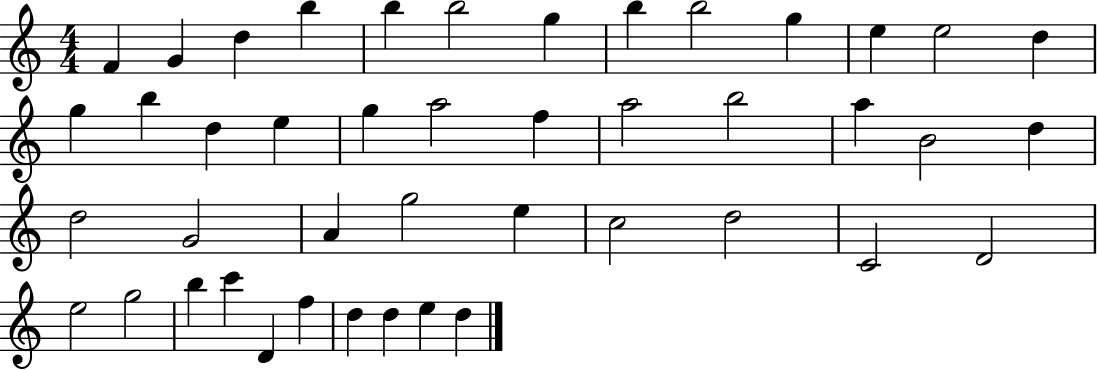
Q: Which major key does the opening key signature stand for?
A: C major